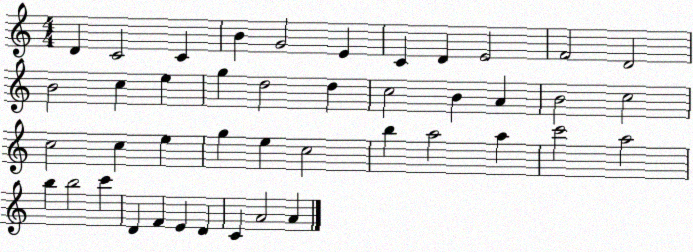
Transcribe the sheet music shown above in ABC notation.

X:1
T:
M:4/4
L:1/8
K:C
D2 C4 C2 | B2 G4 E2 | C2 D2 E4 | F4 D4 |
B4 c2 e2 | g2 d4 d2 | c4 B2 A2 | B4 c4 |
c4 c2 e2 | g2 e2 c4 | b2 a4 a2 | c'4 a4 |
b2 b4 c'2 | D2 F2 E2 D2 | C2 A4 A2 |]